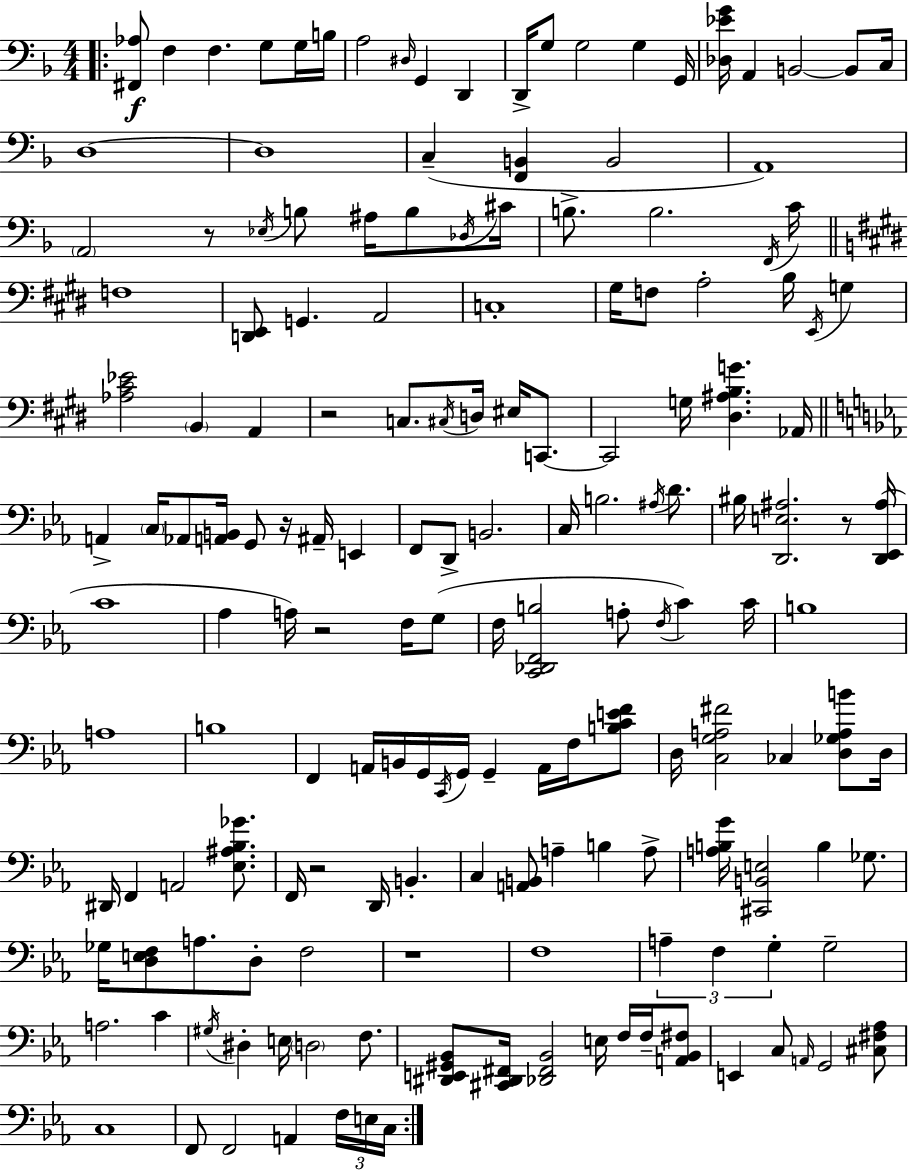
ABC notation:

X:1
T:
M:4/4
L:1/8
K:Dm clef=bass
|: !f![^F,,_A,] =F,2 =F,3 G, G,/2 =B,/2 | A,4 {^D,/2} G,,2 =D,,2 | !accent!D,,/2 G, G,4 G,2 G,,/2 | [_D,_EG]/2 A,,2 =B,,4- =B,, C,/2 |
D,8- | D,8 | (!tenuto!C,2 [F,,=B,,]2 =B,,4 | A,,8) |
A,,4 z {/_E,/2} =B, ^A,/2 =B, {/_D,/2} ^C/2 | !accent!=B,3/2 =B,6 {/F,,/2} C/2 ||
K:E clef=bass
=F,8 | [=D,,E,,] =G,,3 A,,4 | .=C,8 | G,/2 =F, .A,4 B,/2 {/E,,/2} =G,2 |
[_A,C_E]4 B,,2 =A,,2 | z4 =C,3/2 {/^C,/2} =D,/2 ^E,/2 =C,,3/2- | =C,,4 =G,/2 [D,^A,B,=G]3 _A,,/2 ||
K:Eb clef=bass
!accent!=A,,2 C,/2 _A,, [=A,,=B,,]/2 G,, z/2 !tenuto!^A,,/2 =E,,2 | F,, !accent!D,, =B,,6 | C,/2 =B,6 {/^A,/2} D3/2 | ^B,/2 [D,,=E,^A,]6 z ([D,,_E,,^A,]/2 |
C8 | A,2 =A,/2) z4 F,/2 (G, | F,/2 [C,,_D,,F,,=B,]4 .=A, {/F,/2} C2) C/2 | =B,8 |
=A,8 | =B,8 | F,,2 =A,,/2 =B,,/2 G,,/2 {/C,,/2} G,,/2 !tenuto!G,,2 =A,,/2 F,/2 [=B,C=EF] | D,/2 [C,G,=A,^F]4 _C,2 [D,_G,=A,=B] D,/2 |
^D,,/2 F,,2 =A,,4 [E,^A,B,_G]3/2 | F,,/2 z4 D,,/2 .=B,,3 | C,2 [=A,,=B,,] !tenuto!=A,2 =B,2 !accent!=A, | [=A,=B,G]/2 [^C,,=B,,=E,]4 =B,2 _G,3/2 |
_G,/2 [D,=E,F,] =A,3/2 .D, F,4 | z8 | F,8 | (3!tenuto!=A,2 F,2 .G,2 !tenuto!G,4 |
=A,6 C2 | {/^G,/2} .^D,2 =E,/2 =D,4 F,3/2 | [^D,,=E,,^G,,B,,] [^C,,^D,,^F,,]/2 [_D,,^F,,B,,]4 =E,/2 =F,/2 !tenuto!=F,/2 [=A,,B,,^F,] | =E,,2 C, {=A,,/2} G,,4 [^C,^F,_A,] |
C,8 | F,, F,,4 =A,,2 (3F,/2 =E,/2 C,/2 :|